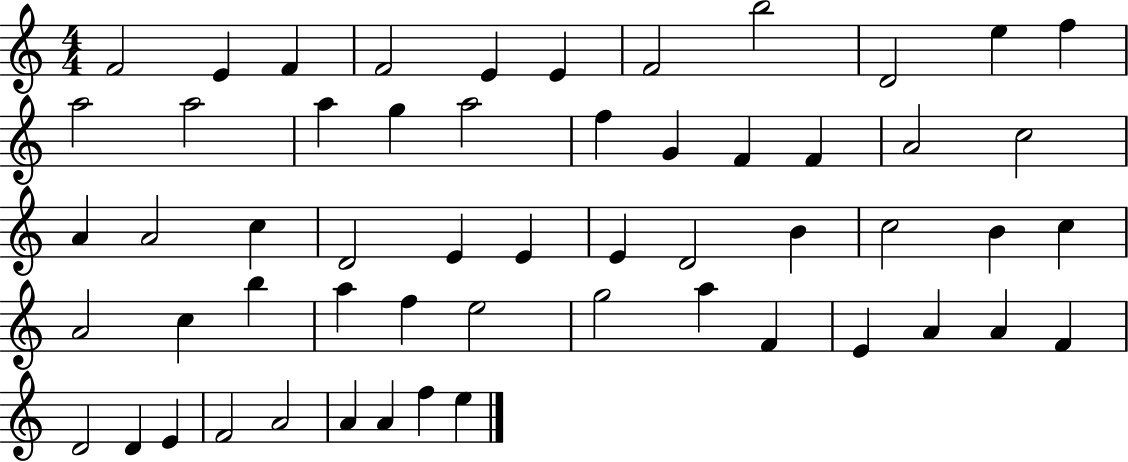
X:1
T:
M:4/4
L:1/8
K:C
F4 E2 F2 | F4 E2 E2 | F4 b4 | D4 e2 f2 |
a4 a4 | a2 g2 a4 | f2 G2 F2 F2 | A4 c4 |
A2 A4 c2 | D4 E2 E2 | E2 D4 B2 | c4 B2 c2 |
A4 c2 b2 | a2 f2 e4 | g4 a2 F2 | E2 A2 A2 F2 |
D4 D2 E2 | F4 A4 | A2 A2 f2 e2 |]